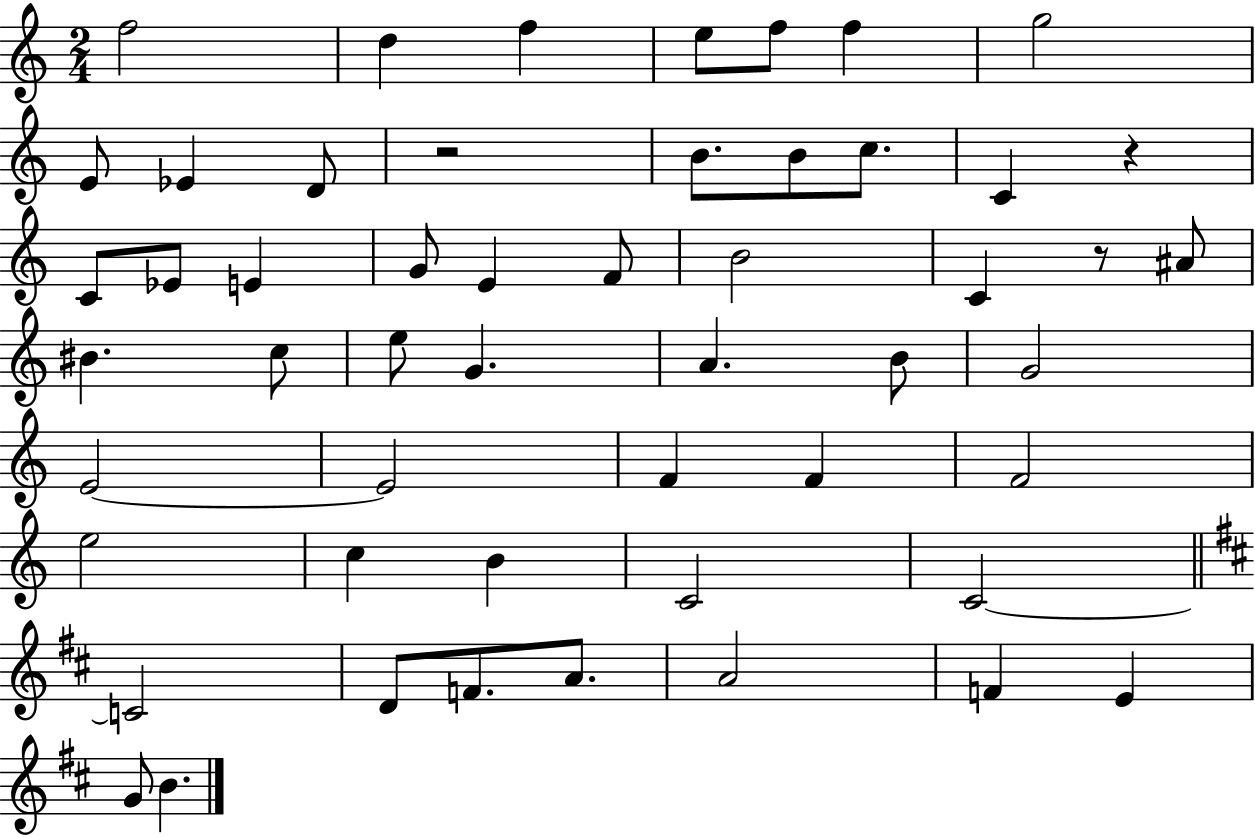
X:1
T:
M:2/4
L:1/8
K:C
f4 | d2 f2 | e f f2 | g4 |
E _E2 D | z4 | B3/2 B c3/2 | C2 z2 |
C _E =E2 | G E2 F | B4 | C2 z ^A |
^B3 c | e G3 | A3 B | G4 |
E4- | E4 | F2 F2 | F4 |
e4 | c2 B2 | C4 | C4- ||
K:Bm
=C4 | D =F3/2 A3/2 | A4 | =F2 E2 |
G B3 |]